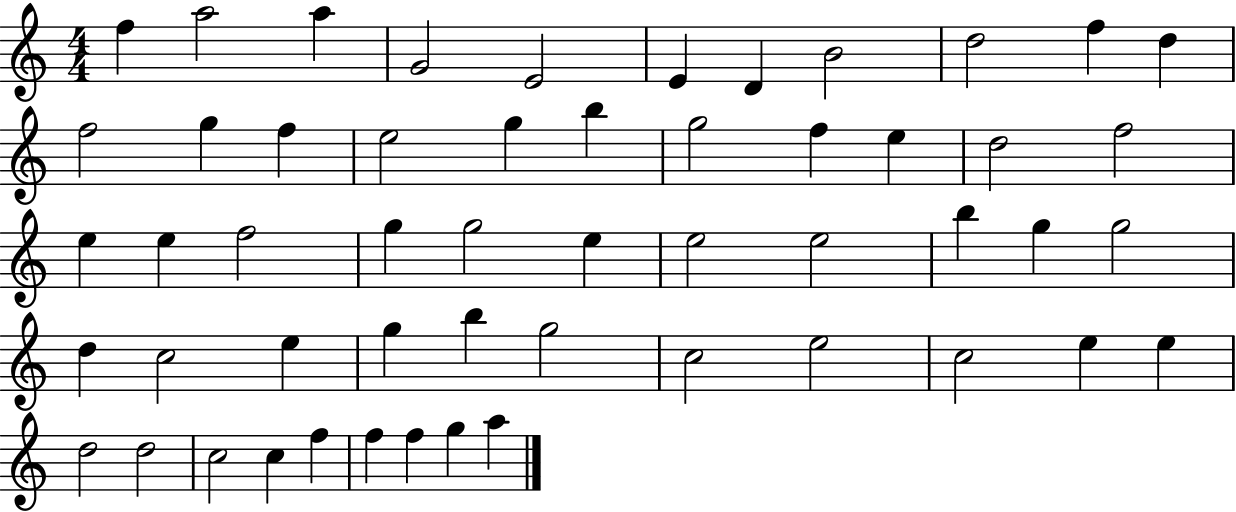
{
  \clef treble
  \numericTimeSignature
  \time 4/4
  \key c \major
  f''4 a''2 a''4 | g'2 e'2 | e'4 d'4 b'2 | d''2 f''4 d''4 | \break f''2 g''4 f''4 | e''2 g''4 b''4 | g''2 f''4 e''4 | d''2 f''2 | \break e''4 e''4 f''2 | g''4 g''2 e''4 | e''2 e''2 | b''4 g''4 g''2 | \break d''4 c''2 e''4 | g''4 b''4 g''2 | c''2 e''2 | c''2 e''4 e''4 | \break d''2 d''2 | c''2 c''4 f''4 | f''4 f''4 g''4 a''4 | \bar "|."
}